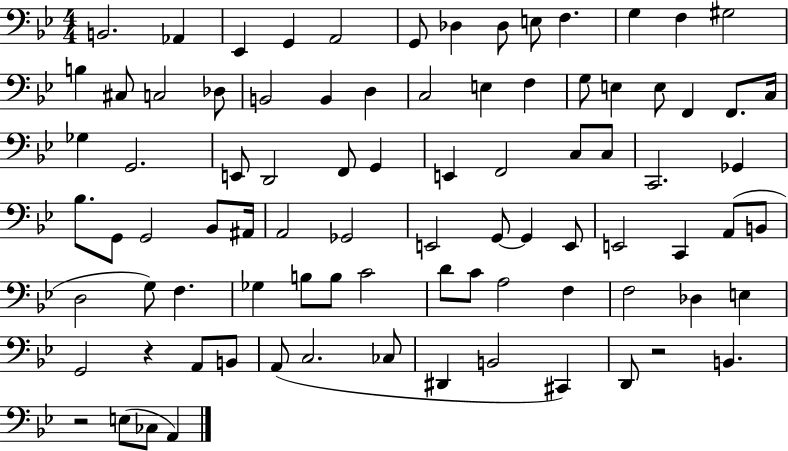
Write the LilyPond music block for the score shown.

{
  \clef bass
  \numericTimeSignature
  \time 4/4
  \key bes \major
  b,2. aes,4 | ees,4 g,4 a,2 | g,8 des4 des8 e8 f4. | g4 f4 gis2 | \break b4 cis8 c2 des8 | b,2 b,4 d4 | c2 e4 f4 | g8 e4 e8 f,4 f,8. c16 | \break ges4 g,2. | e,8 d,2 f,8 g,4 | e,4 f,2 c8 c8 | c,2. ges,4 | \break bes8. g,8 g,2 bes,8 ais,16 | a,2 ges,2 | e,2 g,8~ g,4 e,8 | e,2 c,4 a,8( b,8 | \break d2 g8) f4. | ges4 b8 b8 c'2 | d'8 c'8 a2 f4 | f2 des4 e4 | \break g,2 r4 a,8 b,8 | a,8( c2. ces8 | dis,4 b,2 cis,4) | d,8 r2 b,4. | \break r2 e8( ces8 a,4) | \bar "|."
}